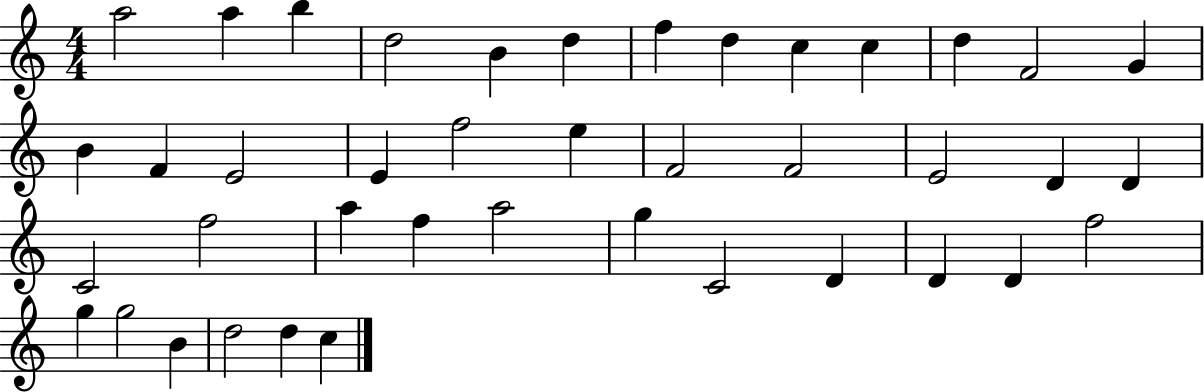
{
  \clef treble
  \numericTimeSignature
  \time 4/4
  \key c \major
  a''2 a''4 b''4 | d''2 b'4 d''4 | f''4 d''4 c''4 c''4 | d''4 f'2 g'4 | \break b'4 f'4 e'2 | e'4 f''2 e''4 | f'2 f'2 | e'2 d'4 d'4 | \break c'2 f''2 | a''4 f''4 a''2 | g''4 c'2 d'4 | d'4 d'4 f''2 | \break g''4 g''2 b'4 | d''2 d''4 c''4 | \bar "|."
}